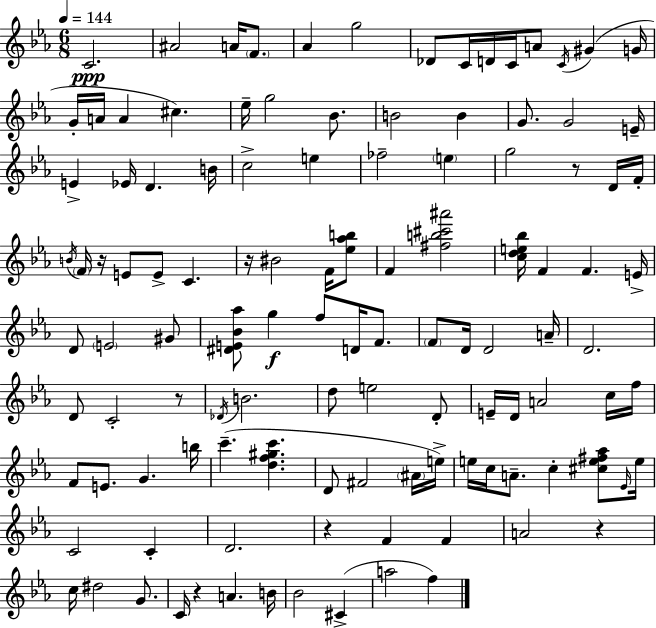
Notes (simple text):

C4/h. A#4/h A4/s F4/e. Ab4/q G5/h Db4/e C4/s D4/s C4/s A4/e {C4/s} G#4/q G4/s G4/s A4/s A4/q C#5/q. Eb5/s G5/h Bb4/e. B4/h B4/q G4/e. G4/h E4/s E4/q Eb4/s D4/q. B4/s C5/h E5/q Fb5/h E5/q G5/h R/e D4/s F4/s {B4/s} F4/s R/s E4/e E4/e C4/q. R/s B#4/h F4/s [Eb5,Ab5,B5]/e F4/q [F#5,B5,C#6,A#6]/h [C5,D5,E5,Bb5]/s F4/q F4/q. E4/s D4/e E4/h G#4/e [D#4,E4,Bb4,Ab5]/e G5/q F5/e D4/s F4/e. F4/e D4/s D4/h A4/s D4/h. D4/e C4/h R/e {Db4/s} B4/h. D5/e E5/h D4/e E4/s D4/s A4/h C5/s F5/s F4/e E4/e. G4/q. B5/s C6/q. [D5,F5,G#5,C6]/q. D4/e F#4/h A#4/s E5/s E5/s C5/s A4/e. C5/q [C#5,E5,F#5,Ab5]/e {Eb4/s} E5/s C4/h C4/q D4/h. R/q F4/q F4/q A4/h R/q C5/s D#5/h G4/e. C4/s R/q A4/q. B4/s Bb4/h C#4/q A5/h F5/q